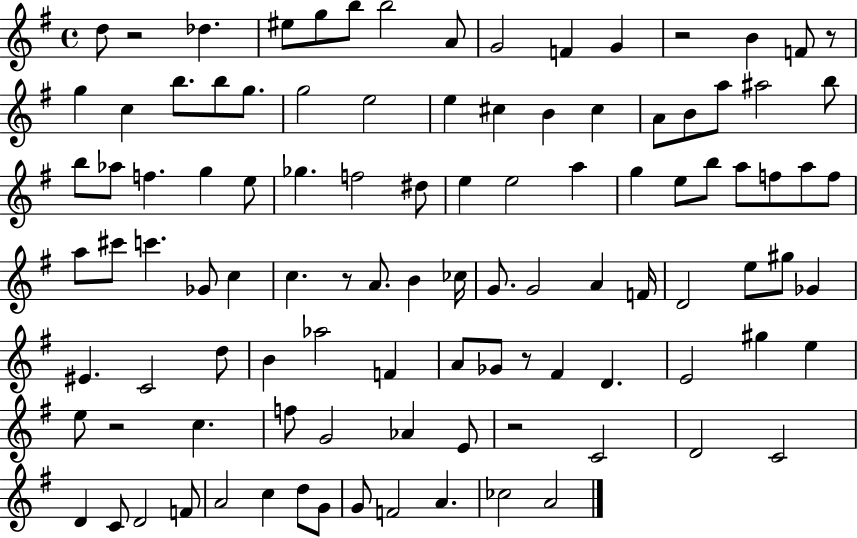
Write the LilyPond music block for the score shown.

{
  \clef treble
  \time 4/4
  \defaultTimeSignature
  \key g \major
  d''8 r2 des''4. | eis''8 g''8 b''8 b''2 a'8 | g'2 f'4 g'4 | r2 b'4 f'8 r8 | \break g''4 c''4 b''8. b''8 g''8. | g''2 e''2 | e''4 cis''4 b'4 cis''4 | a'8 b'8 a''8 ais''2 b''8 | \break b''8 aes''8 f''4. g''4 e''8 | ges''4. f''2 dis''8 | e''4 e''2 a''4 | g''4 e''8 b''8 a''8 f''8 a''8 f''8 | \break a''8 cis'''8 c'''4. ges'8 c''4 | c''4. r8 a'8. b'4 ces''16 | g'8. g'2 a'4 f'16 | d'2 e''8 gis''8 ges'4 | \break eis'4. c'2 d''8 | b'4 aes''2 f'4 | a'8 ges'8 r8 fis'4 d'4. | e'2 gis''4 e''4 | \break e''8 r2 c''4. | f''8 g'2 aes'4 e'8 | r2 c'2 | d'2 c'2 | \break d'4 c'8 d'2 f'8 | a'2 c''4 d''8 g'8 | g'8 f'2 a'4. | ces''2 a'2 | \break \bar "|."
}